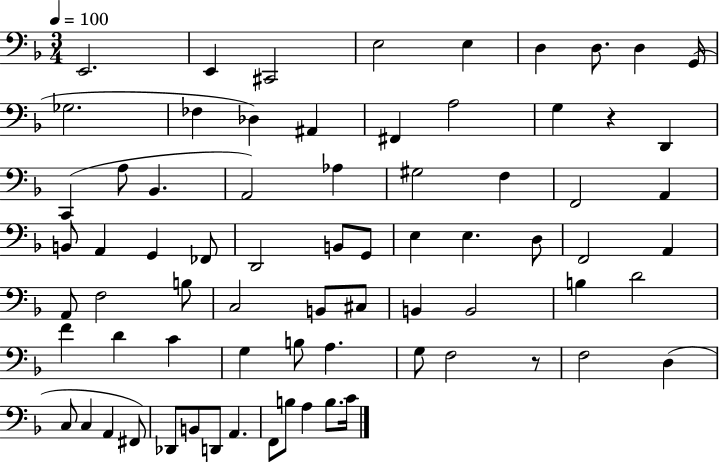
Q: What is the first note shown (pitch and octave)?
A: E2